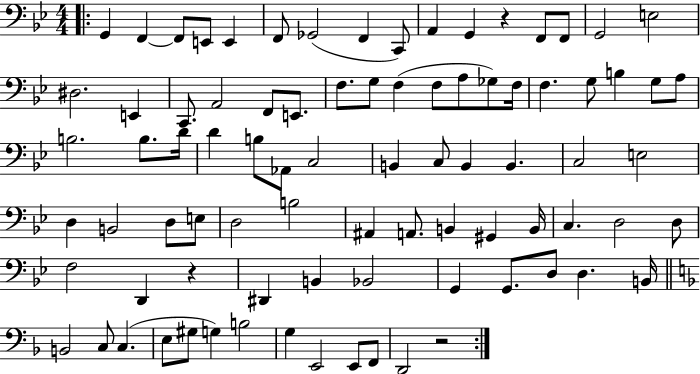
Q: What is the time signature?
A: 4/4